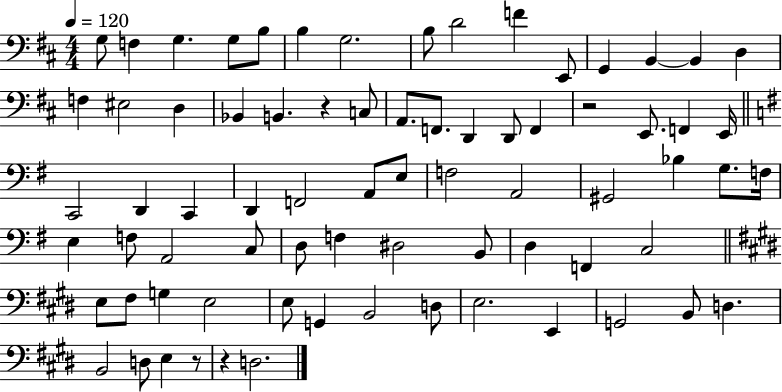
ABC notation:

X:1
T:
M:4/4
L:1/8
Q:1/4=120
K:D clef=bass
G, =F,2 G,3 G, B, | B,2 G,6 | B, D4 =F2 E,, | G,,2 B,,2- B,,2 D,2 |
=F,2 ^E,4 D,2 | _B,,2 =B,,3 z2 =C, | A,,3/2 =F,,3/2 D,,2 D,, =F,,2 | z4 E,,3/2 =F,,2 E,,/2 ||
K:Em clef=bass
C,,4 D,,2 C,,2 | D,,2 =F,,4 A,, E, | =F,4 A,,4 | ^G,,4 _B,2 =G,3/2 =F,/2 |
E,2 =F, A,,4 C, | D, =F,2 ^D,4 B,, | D,2 =F,,2 C,4 ||
K:E clef=bass
E, F, =G,2 E,4 | E, =G,,2 B,,4 =D, | E,6 E,,2 | =G,,4 B,, =D,3 |
B,,4 =D, E,2 z | z2 =D,6 |]